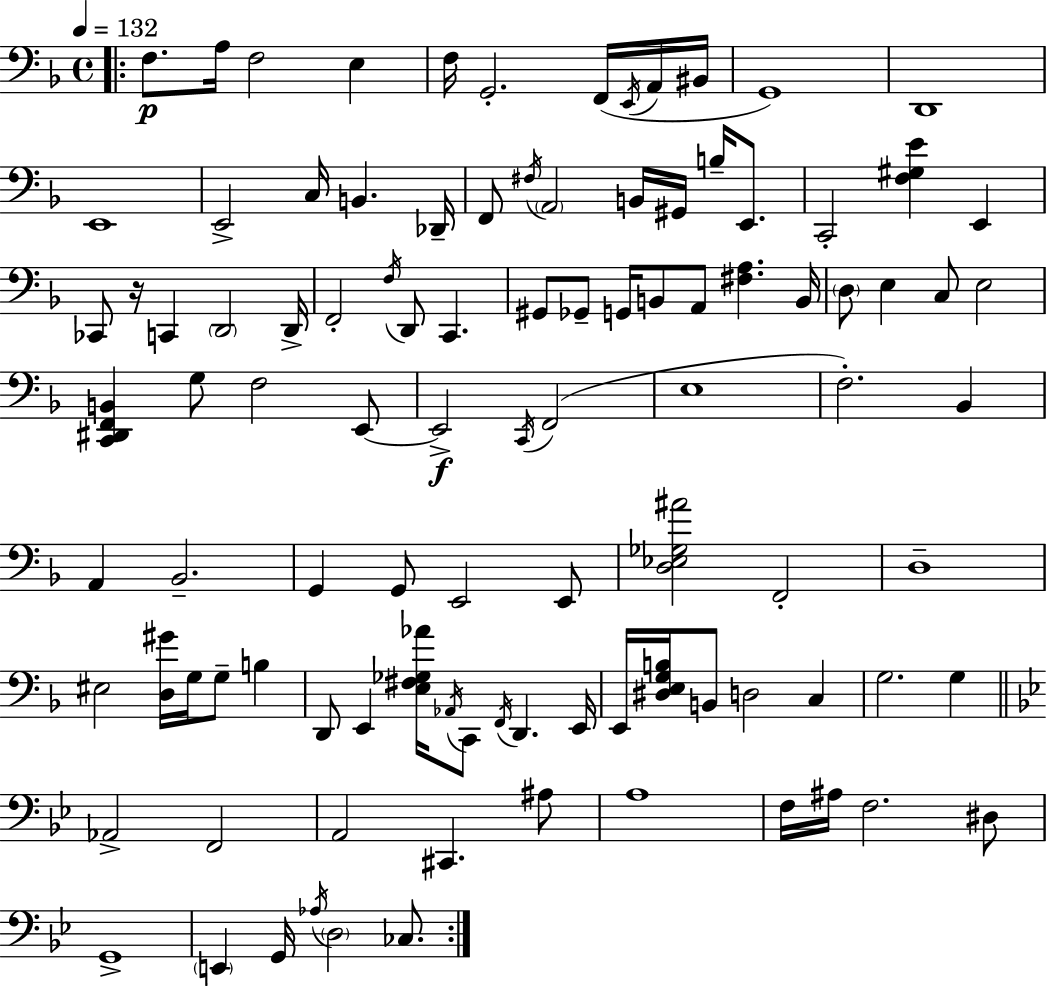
X:1
T:
M:C
L:1/8
Q:1/4=132
K:F clef=bass
|: !p!F,3/2 A,/2 F,4 E,2 | F,/2 .G,,6 (F,,/2 {/E,,/2} A,,/2 ^B,,/2 | G,,8) | D,,8 |
E,,8 | !accent!E,,4 C,/2 =B,,3 !tenuto!_D,,/2 | F,, {/^F,/2} A,,4 =B,,/2 ^G,,/2 !tenuto!=B,/2 E,,3/2 | .C,,4 [F,^G,E]2 E,,2 |
_C,, z/2 =C,,2 D,,4 !accent!D,,/2 | .F,,4 {/F,/2} D,, C,,3 | ^G,, !tenuto!_G,, =G,,/2 =B,, A,, [^F,A,]3 =B,,/2 | D, E,2 C, E,4 |
[C,,^D,,F,,=B,,]2 G, F,4 E,,- | !f!!accent!E,,4 {/C,,/2} (F,,4 | E,8 | .F,6) B,,2 |
A,,2 !tenuto!B,,6 | G,,2 G,, E,,4 E,, | [D,_E,_G,^A]4 .F,,4 | !tenuto!D,8 |
^E,4 [D,^G]/2 =G,/2 !tenuto!=G, =B,2 | D,, E,,2 [E,^F,_G,_A]/2 {/_A,,/2} C,, {/=F,,/2} D,,3 E,,/2 | E,,/2 [^D,E,G,=B,]/2 =B,, =D,4 C,2 | G,6 G,2 ||
K:Bb clef=bass
!accent!_A,,4 F,,4 | A,,4 ^C,,3 ^A, | A,8 | F,/2 ^A,/2 F,6 ^D, |
!accent!G,,8 | =E,,2 G,,/2 {/_A,/2} D,4 _C,3/2 :|